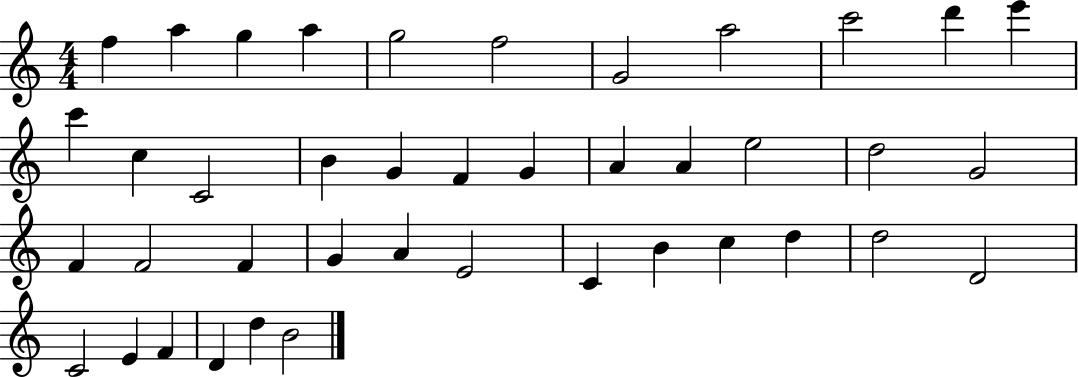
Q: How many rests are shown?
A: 0